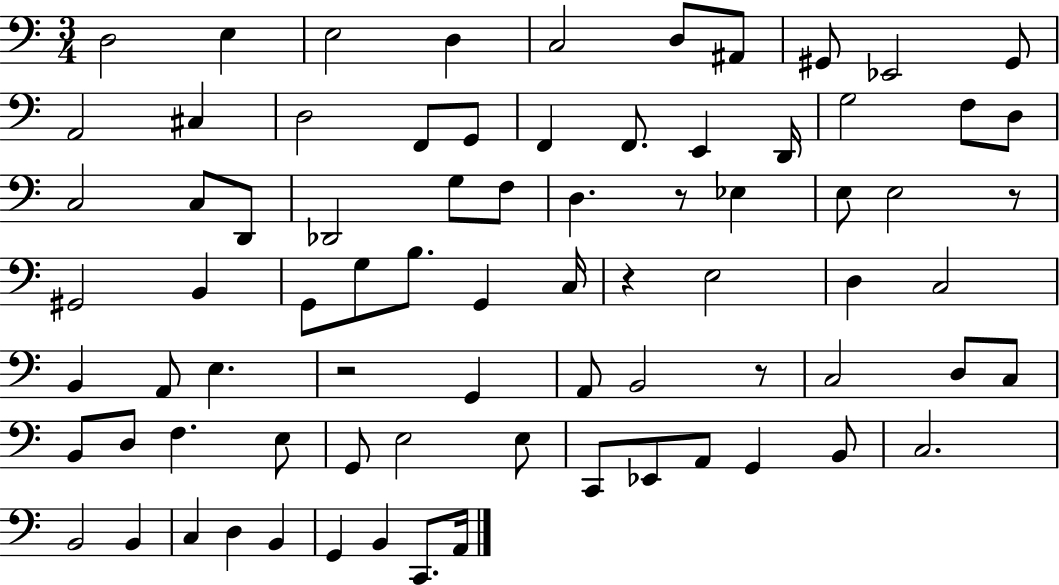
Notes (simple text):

D3/h E3/q E3/h D3/q C3/h D3/e A#2/e G#2/e Eb2/h G#2/e A2/h C#3/q D3/h F2/e G2/e F2/q F2/e. E2/q D2/s G3/h F3/e D3/e C3/h C3/e D2/e Db2/h G3/e F3/e D3/q. R/e Eb3/q E3/e E3/h R/e G#2/h B2/q G2/e G3/e B3/e. G2/q C3/s R/q E3/h D3/q C3/h B2/q A2/e E3/q. R/h G2/q A2/e B2/h R/e C3/h D3/e C3/e B2/e D3/e F3/q. E3/e G2/e E3/h E3/e C2/e Eb2/e A2/e G2/q B2/e C3/h. B2/h B2/q C3/q D3/q B2/q G2/q B2/q C2/e. A2/s